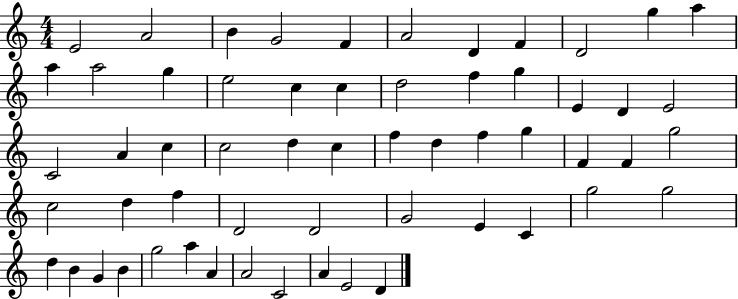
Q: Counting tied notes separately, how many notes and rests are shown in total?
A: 58